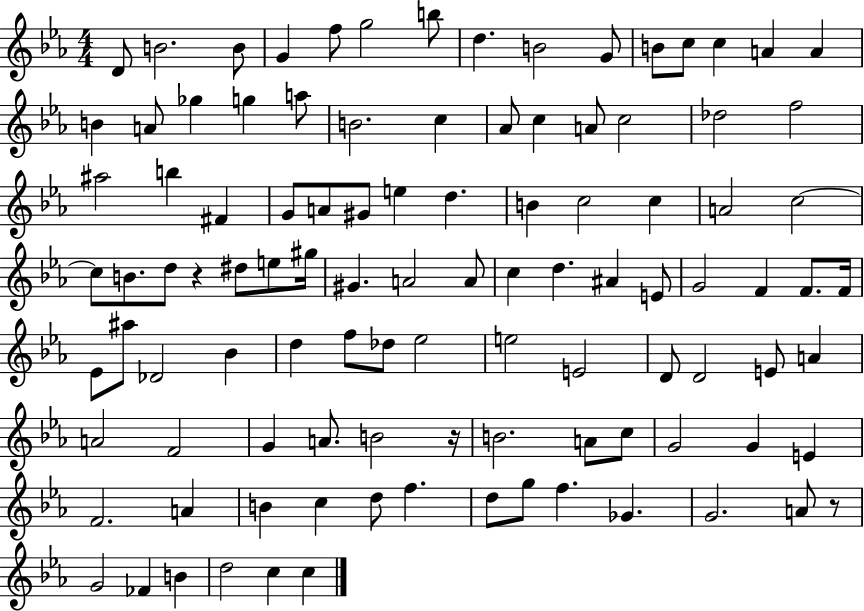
D4/e B4/h. B4/e G4/q F5/e G5/h B5/e D5/q. B4/h G4/e B4/e C5/e C5/q A4/q A4/q B4/q A4/e Gb5/q G5/q A5/e B4/h. C5/q Ab4/e C5/q A4/e C5/h Db5/h F5/h A#5/h B5/q F#4/q G4/e A4/e G#4/e E5/q D5/q. B4/q C5/h C5/q A4/h C5/h C5/e B4/e. D5/e R/q D#5/e E5/e G#5/s G#4/q. A4/h A4/e C5/q D5/q. A#4/q E4/e G4/h F4/q F4/e. F4/s Eb4/e A#5/e Db4/h Bb4/q D5/q F5/e Db5/e Eb5/h E5/h E4/h D4/e D4/h E4/e A4/q A4/h F4/h G4/q A4/e. B4/h R/s B4/h. A4/e C5/e G4/h G4/q E4/q F4/h. A4/q B4/q C5/q D5/e F5/q. D5/e G5/e F5/q. Gb4/q. G4/h. A4/e R/e G4/h Fb4/q B4/q D5/h C5/q C5/q